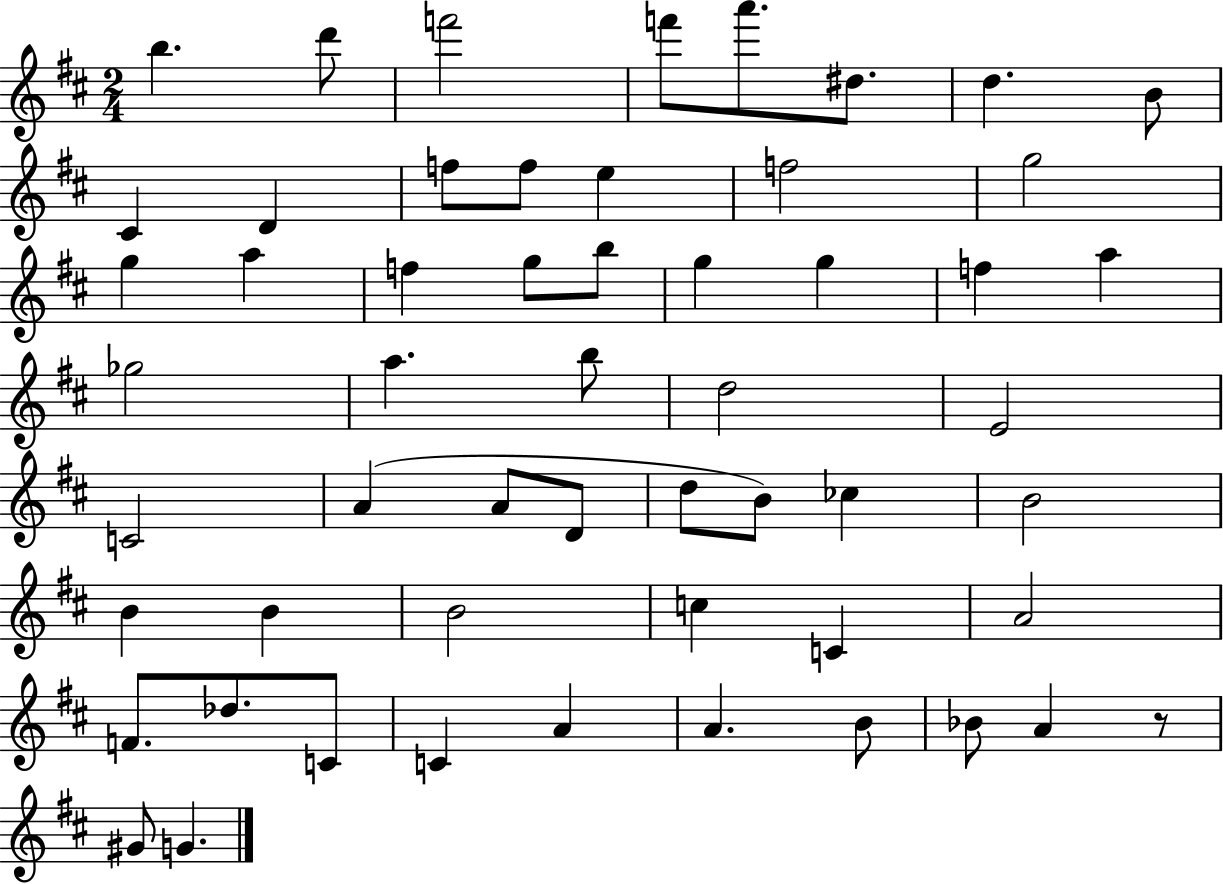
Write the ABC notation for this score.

X:1
T:
M:2/4
L:1/8
K:D
b3 d' | =f'4 | =f' a'3/2 ^d3/2 | d3 B |
C2 D2 | =f =f e2 | =f4 | g4 |
g2 a2 | =f2 g b | g2 g2 | =f2 a2 |
_g4 | a3 b | d4 | E4 |
=C4 | (A2 A D | d B) _c2 | B4 |
B2 B2 | B4 | =c2 =C2 | A4 |
=F3/2 _d3/2 =C | =C2 A2 | A3 B | _B A2 z |
^G =G3 |]